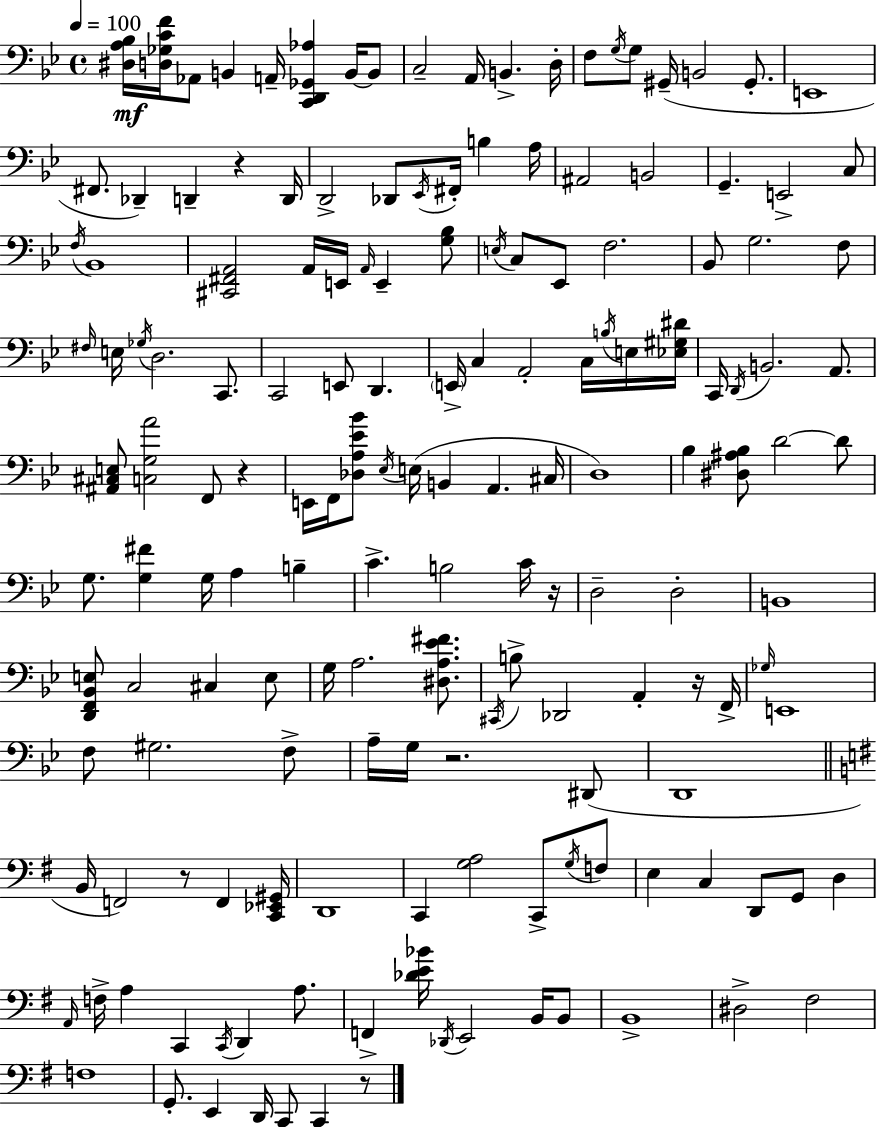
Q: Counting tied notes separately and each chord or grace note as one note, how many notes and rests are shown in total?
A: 160